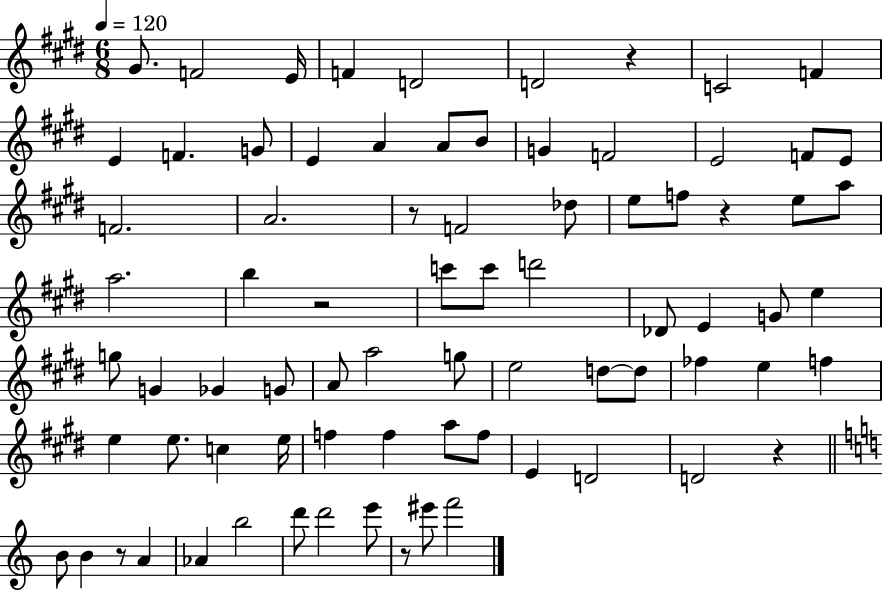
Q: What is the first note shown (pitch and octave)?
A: G#4